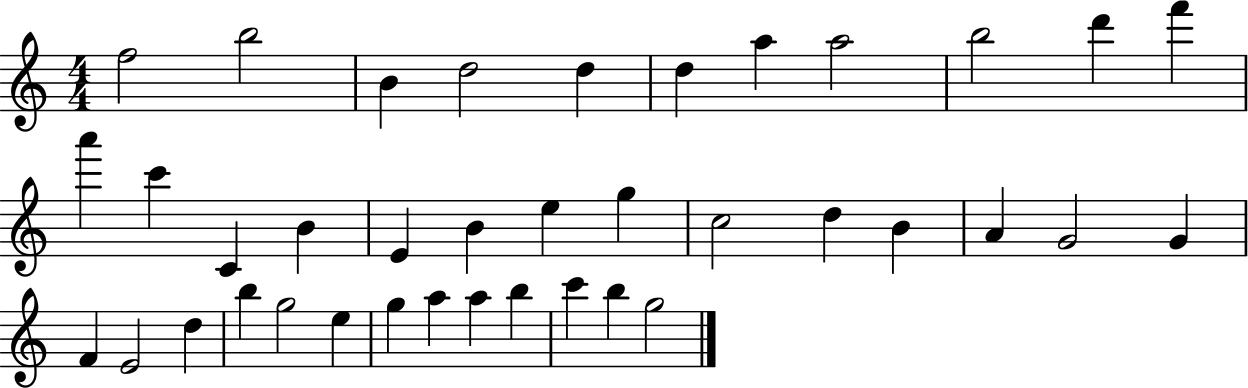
X:1
T:
M:4/4
L:1/8
K:C
f4 b4 | B2 d4 d2 | d2 a2 a4 | b4 d'2 f'2 |
a'2 c'2 C2 B2 | E2 B2 e2 g2 | c4 d2 B2 | A2 G4 G2 |
F2 E4 d2 | b2 g4 e2 | g2 a2 a2 b2 | c'2 b2 g4 |]